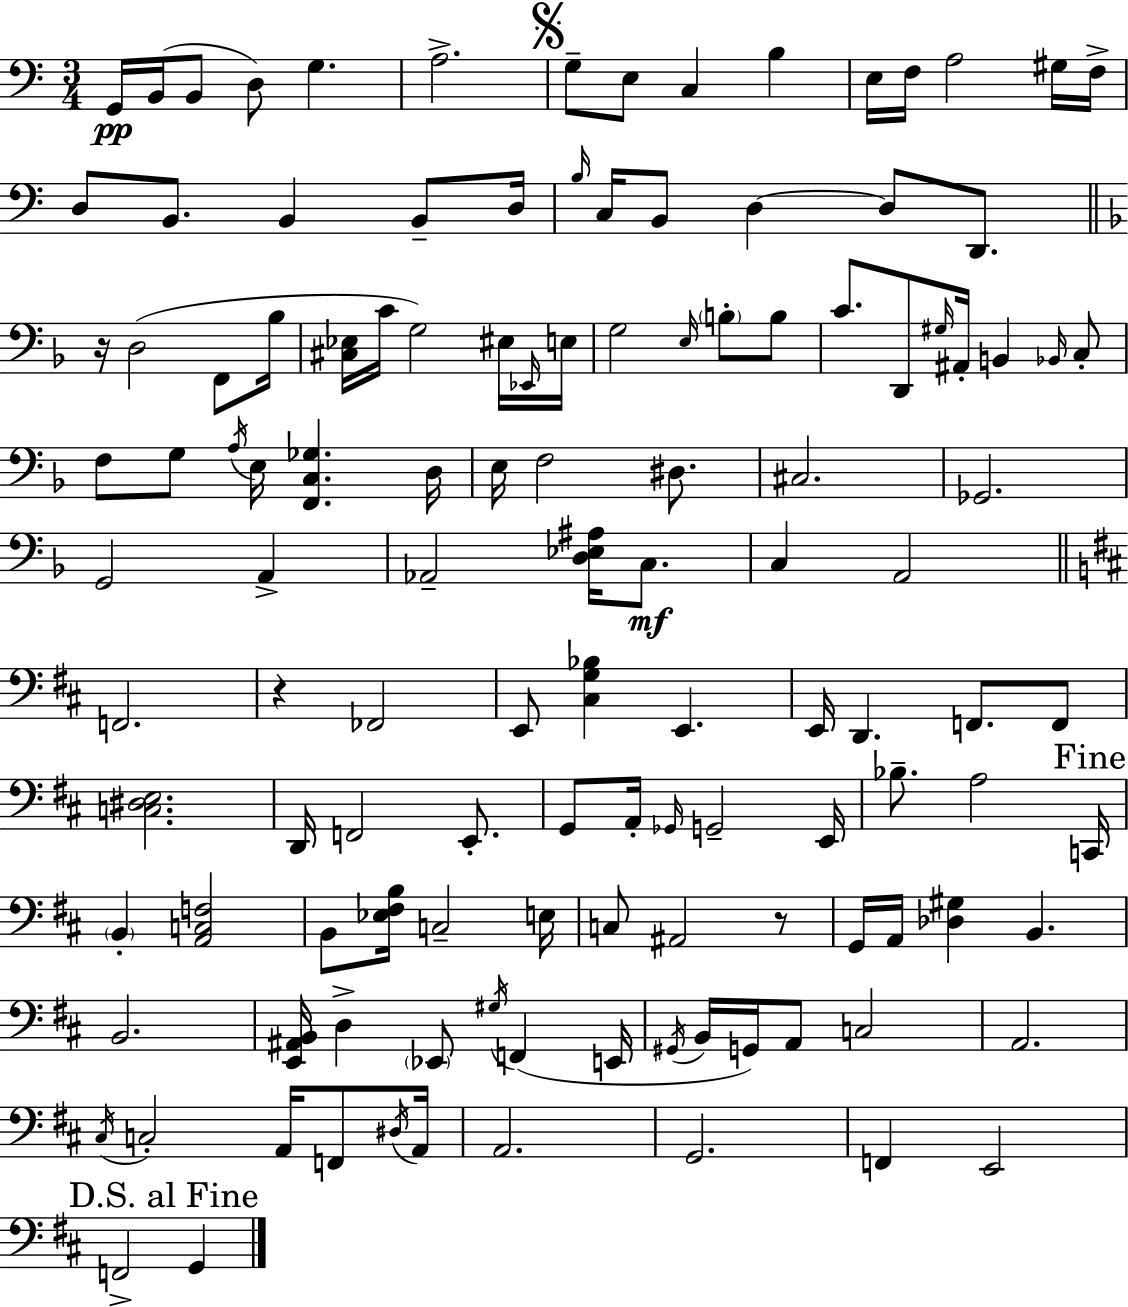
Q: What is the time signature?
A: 3/4